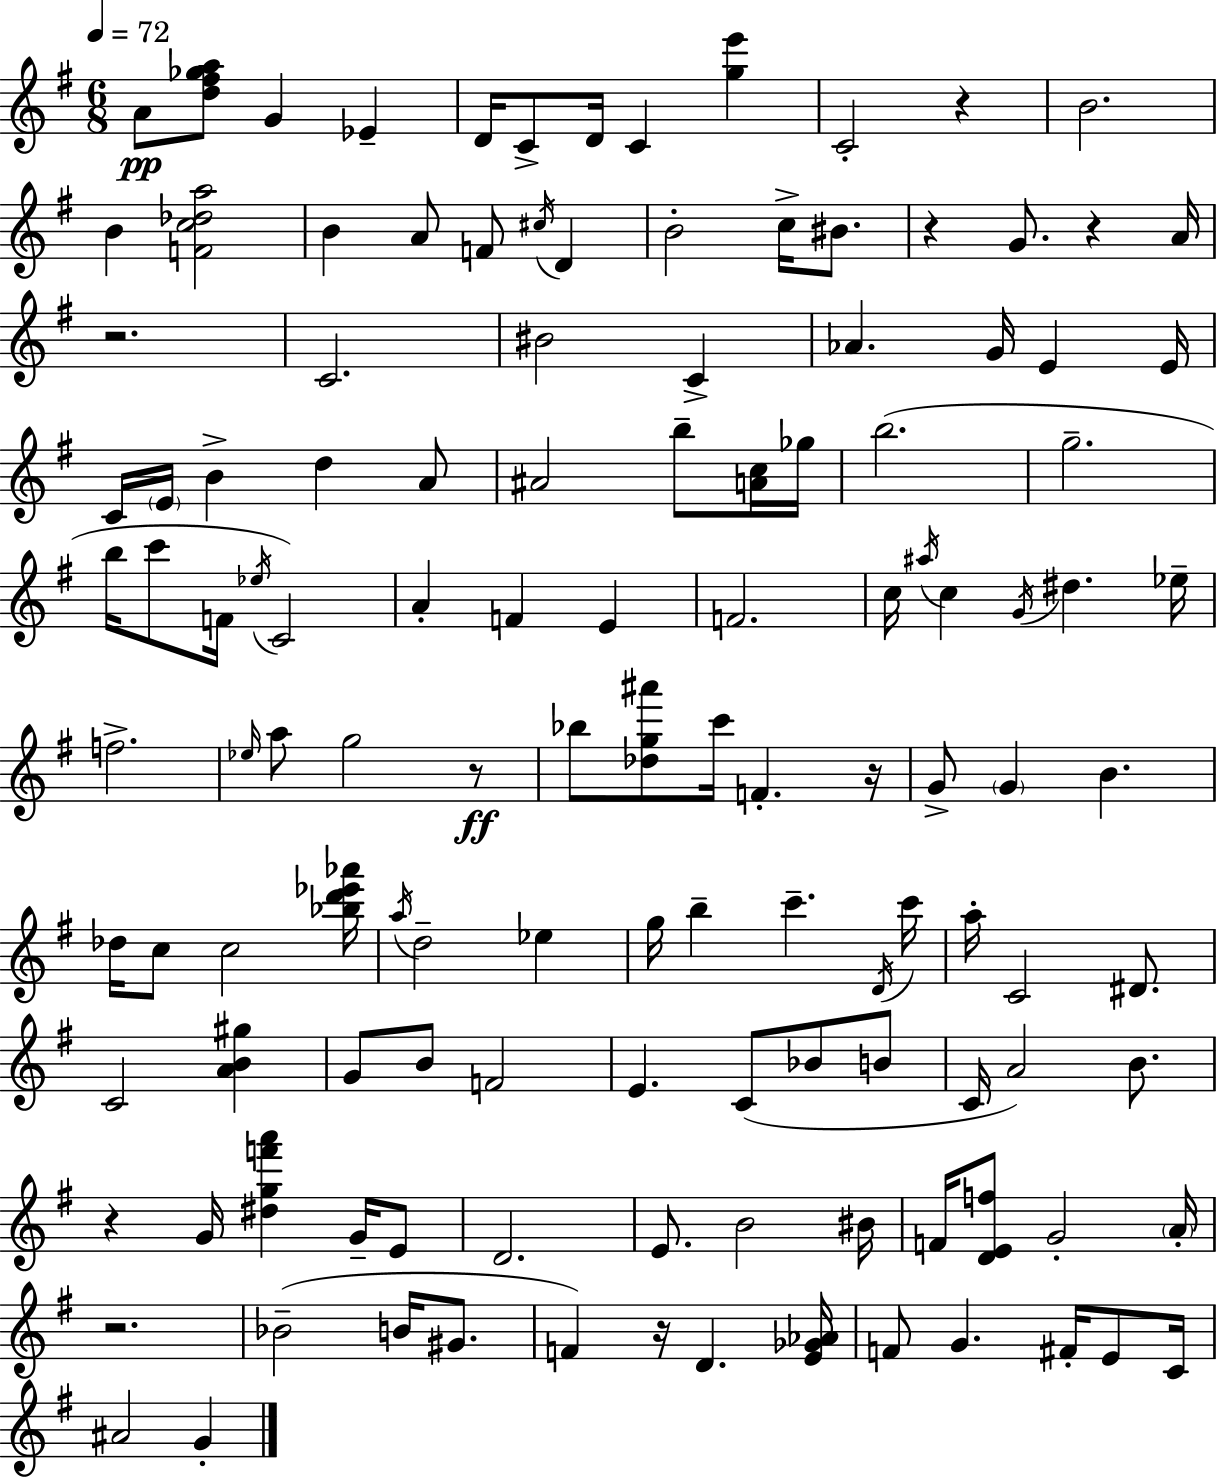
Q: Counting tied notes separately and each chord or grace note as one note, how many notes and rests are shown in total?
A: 128